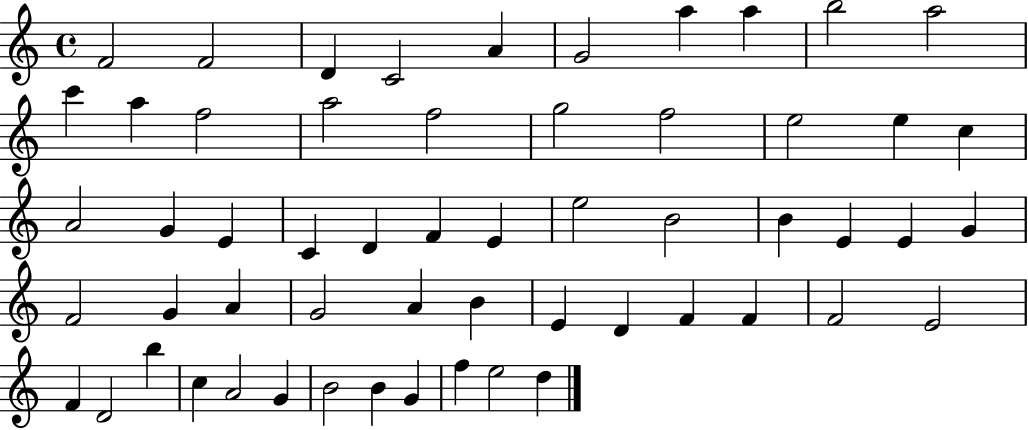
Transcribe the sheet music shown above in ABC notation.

X:1
T:
M:C
L:1/8
K:C
F4 F4 | D2 C4 A2 | G4 a2 a2 | b4 a4 |
c'2 a2 f4 | a4 f4 | g4 f4 | e4 e2 c2 |
A4 G2 E2 | C2 D2 F2 E2 | e4 B4 | B2 E2 E2 G2 |
F4 G2 A2 | G4 A2 B2 | E2 D2 F2 F2 | F4 E4 |
F2 D4 b2 | c2 A4 G2 | B4 B2 G2 | f2 e4 d2 |]